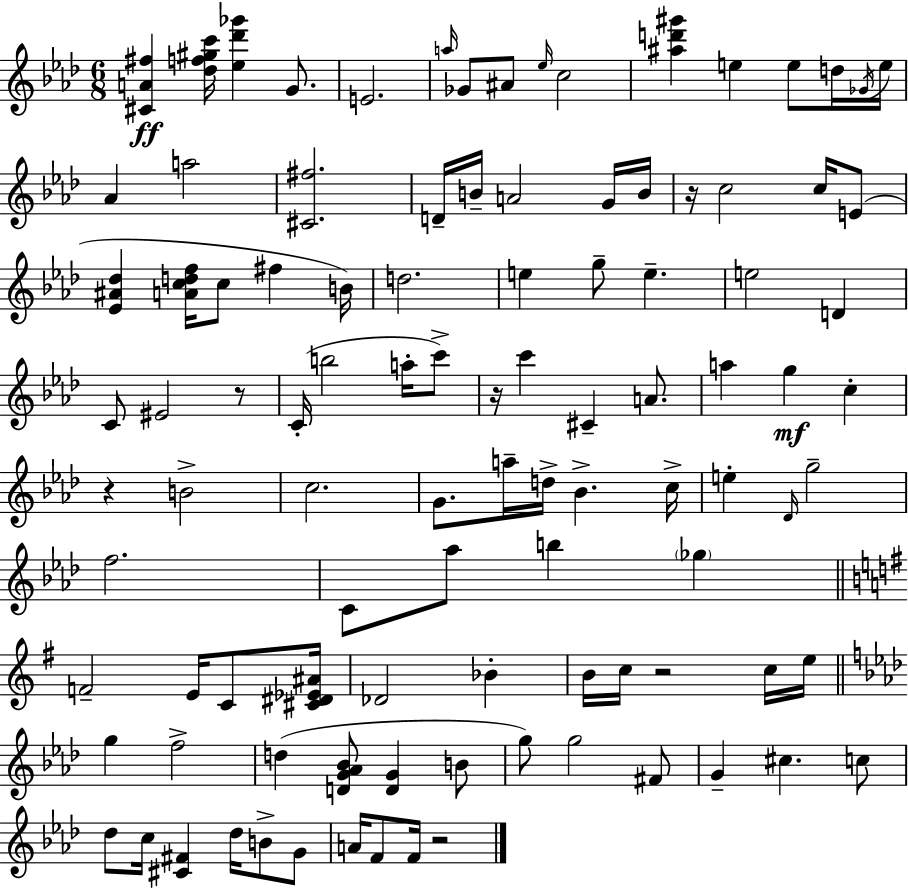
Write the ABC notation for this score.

X:1
T:
M:6/8
L:1/8
K:Ab
!ff![^C=A^f]2 [d=f^g=c']/2 [ed'_g']2 =G3/2 | =E6 | {=a/2} _G ^A {e/2} c4 | [^a=d'^g']2 =e2 =e =d/2 {/_G/2} =e/2 |
A2 =a4 | [^C^f]6 | !tenuto!=D/2 !tenuto!=B/2 =A4 G/2 =B/2 | z/2 c4 c/2 (=E |
[E^Ad]2 [=Ac=df]/2 c ^f2 =B/2) | =d6 | =e2 !tenuto!g !tenuto!=e3 | =e4 =D2 |
C ^E4 z | (.C/2 =b4 .=a/2 !accent!c') | z/2 c'2 !tenuto!^C2 =A3/2 | =a2 !mf!g2 .c2 |
z2 !accent!=B4 | c6 | G3/2 !tenuto!=a/2 !accent!=d/2 !accent!B3 !accent!c/2 | .=e2 {D/2} !tenuto!g4 |
f6 | C a =b2 _g2 ||
K:G
!tenuto!=F4 E/2 C [^C^D_E^A]/2 | _D4 ._B2 | B/2 c/2 z4 c/2 e/2 ||
K:Ab
g2 !accent!f4 | (=d2 [=DGAB] [=DG]2 =B | g) g4 ^F | !tenuto!G2 ^c3 =c |
d c/2 [^C^F]2 d/2 !accent!=B G | =A/2 F F/2 z4 |]